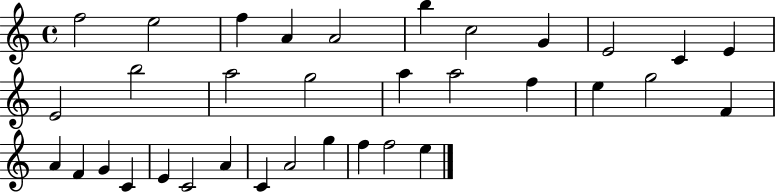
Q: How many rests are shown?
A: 0